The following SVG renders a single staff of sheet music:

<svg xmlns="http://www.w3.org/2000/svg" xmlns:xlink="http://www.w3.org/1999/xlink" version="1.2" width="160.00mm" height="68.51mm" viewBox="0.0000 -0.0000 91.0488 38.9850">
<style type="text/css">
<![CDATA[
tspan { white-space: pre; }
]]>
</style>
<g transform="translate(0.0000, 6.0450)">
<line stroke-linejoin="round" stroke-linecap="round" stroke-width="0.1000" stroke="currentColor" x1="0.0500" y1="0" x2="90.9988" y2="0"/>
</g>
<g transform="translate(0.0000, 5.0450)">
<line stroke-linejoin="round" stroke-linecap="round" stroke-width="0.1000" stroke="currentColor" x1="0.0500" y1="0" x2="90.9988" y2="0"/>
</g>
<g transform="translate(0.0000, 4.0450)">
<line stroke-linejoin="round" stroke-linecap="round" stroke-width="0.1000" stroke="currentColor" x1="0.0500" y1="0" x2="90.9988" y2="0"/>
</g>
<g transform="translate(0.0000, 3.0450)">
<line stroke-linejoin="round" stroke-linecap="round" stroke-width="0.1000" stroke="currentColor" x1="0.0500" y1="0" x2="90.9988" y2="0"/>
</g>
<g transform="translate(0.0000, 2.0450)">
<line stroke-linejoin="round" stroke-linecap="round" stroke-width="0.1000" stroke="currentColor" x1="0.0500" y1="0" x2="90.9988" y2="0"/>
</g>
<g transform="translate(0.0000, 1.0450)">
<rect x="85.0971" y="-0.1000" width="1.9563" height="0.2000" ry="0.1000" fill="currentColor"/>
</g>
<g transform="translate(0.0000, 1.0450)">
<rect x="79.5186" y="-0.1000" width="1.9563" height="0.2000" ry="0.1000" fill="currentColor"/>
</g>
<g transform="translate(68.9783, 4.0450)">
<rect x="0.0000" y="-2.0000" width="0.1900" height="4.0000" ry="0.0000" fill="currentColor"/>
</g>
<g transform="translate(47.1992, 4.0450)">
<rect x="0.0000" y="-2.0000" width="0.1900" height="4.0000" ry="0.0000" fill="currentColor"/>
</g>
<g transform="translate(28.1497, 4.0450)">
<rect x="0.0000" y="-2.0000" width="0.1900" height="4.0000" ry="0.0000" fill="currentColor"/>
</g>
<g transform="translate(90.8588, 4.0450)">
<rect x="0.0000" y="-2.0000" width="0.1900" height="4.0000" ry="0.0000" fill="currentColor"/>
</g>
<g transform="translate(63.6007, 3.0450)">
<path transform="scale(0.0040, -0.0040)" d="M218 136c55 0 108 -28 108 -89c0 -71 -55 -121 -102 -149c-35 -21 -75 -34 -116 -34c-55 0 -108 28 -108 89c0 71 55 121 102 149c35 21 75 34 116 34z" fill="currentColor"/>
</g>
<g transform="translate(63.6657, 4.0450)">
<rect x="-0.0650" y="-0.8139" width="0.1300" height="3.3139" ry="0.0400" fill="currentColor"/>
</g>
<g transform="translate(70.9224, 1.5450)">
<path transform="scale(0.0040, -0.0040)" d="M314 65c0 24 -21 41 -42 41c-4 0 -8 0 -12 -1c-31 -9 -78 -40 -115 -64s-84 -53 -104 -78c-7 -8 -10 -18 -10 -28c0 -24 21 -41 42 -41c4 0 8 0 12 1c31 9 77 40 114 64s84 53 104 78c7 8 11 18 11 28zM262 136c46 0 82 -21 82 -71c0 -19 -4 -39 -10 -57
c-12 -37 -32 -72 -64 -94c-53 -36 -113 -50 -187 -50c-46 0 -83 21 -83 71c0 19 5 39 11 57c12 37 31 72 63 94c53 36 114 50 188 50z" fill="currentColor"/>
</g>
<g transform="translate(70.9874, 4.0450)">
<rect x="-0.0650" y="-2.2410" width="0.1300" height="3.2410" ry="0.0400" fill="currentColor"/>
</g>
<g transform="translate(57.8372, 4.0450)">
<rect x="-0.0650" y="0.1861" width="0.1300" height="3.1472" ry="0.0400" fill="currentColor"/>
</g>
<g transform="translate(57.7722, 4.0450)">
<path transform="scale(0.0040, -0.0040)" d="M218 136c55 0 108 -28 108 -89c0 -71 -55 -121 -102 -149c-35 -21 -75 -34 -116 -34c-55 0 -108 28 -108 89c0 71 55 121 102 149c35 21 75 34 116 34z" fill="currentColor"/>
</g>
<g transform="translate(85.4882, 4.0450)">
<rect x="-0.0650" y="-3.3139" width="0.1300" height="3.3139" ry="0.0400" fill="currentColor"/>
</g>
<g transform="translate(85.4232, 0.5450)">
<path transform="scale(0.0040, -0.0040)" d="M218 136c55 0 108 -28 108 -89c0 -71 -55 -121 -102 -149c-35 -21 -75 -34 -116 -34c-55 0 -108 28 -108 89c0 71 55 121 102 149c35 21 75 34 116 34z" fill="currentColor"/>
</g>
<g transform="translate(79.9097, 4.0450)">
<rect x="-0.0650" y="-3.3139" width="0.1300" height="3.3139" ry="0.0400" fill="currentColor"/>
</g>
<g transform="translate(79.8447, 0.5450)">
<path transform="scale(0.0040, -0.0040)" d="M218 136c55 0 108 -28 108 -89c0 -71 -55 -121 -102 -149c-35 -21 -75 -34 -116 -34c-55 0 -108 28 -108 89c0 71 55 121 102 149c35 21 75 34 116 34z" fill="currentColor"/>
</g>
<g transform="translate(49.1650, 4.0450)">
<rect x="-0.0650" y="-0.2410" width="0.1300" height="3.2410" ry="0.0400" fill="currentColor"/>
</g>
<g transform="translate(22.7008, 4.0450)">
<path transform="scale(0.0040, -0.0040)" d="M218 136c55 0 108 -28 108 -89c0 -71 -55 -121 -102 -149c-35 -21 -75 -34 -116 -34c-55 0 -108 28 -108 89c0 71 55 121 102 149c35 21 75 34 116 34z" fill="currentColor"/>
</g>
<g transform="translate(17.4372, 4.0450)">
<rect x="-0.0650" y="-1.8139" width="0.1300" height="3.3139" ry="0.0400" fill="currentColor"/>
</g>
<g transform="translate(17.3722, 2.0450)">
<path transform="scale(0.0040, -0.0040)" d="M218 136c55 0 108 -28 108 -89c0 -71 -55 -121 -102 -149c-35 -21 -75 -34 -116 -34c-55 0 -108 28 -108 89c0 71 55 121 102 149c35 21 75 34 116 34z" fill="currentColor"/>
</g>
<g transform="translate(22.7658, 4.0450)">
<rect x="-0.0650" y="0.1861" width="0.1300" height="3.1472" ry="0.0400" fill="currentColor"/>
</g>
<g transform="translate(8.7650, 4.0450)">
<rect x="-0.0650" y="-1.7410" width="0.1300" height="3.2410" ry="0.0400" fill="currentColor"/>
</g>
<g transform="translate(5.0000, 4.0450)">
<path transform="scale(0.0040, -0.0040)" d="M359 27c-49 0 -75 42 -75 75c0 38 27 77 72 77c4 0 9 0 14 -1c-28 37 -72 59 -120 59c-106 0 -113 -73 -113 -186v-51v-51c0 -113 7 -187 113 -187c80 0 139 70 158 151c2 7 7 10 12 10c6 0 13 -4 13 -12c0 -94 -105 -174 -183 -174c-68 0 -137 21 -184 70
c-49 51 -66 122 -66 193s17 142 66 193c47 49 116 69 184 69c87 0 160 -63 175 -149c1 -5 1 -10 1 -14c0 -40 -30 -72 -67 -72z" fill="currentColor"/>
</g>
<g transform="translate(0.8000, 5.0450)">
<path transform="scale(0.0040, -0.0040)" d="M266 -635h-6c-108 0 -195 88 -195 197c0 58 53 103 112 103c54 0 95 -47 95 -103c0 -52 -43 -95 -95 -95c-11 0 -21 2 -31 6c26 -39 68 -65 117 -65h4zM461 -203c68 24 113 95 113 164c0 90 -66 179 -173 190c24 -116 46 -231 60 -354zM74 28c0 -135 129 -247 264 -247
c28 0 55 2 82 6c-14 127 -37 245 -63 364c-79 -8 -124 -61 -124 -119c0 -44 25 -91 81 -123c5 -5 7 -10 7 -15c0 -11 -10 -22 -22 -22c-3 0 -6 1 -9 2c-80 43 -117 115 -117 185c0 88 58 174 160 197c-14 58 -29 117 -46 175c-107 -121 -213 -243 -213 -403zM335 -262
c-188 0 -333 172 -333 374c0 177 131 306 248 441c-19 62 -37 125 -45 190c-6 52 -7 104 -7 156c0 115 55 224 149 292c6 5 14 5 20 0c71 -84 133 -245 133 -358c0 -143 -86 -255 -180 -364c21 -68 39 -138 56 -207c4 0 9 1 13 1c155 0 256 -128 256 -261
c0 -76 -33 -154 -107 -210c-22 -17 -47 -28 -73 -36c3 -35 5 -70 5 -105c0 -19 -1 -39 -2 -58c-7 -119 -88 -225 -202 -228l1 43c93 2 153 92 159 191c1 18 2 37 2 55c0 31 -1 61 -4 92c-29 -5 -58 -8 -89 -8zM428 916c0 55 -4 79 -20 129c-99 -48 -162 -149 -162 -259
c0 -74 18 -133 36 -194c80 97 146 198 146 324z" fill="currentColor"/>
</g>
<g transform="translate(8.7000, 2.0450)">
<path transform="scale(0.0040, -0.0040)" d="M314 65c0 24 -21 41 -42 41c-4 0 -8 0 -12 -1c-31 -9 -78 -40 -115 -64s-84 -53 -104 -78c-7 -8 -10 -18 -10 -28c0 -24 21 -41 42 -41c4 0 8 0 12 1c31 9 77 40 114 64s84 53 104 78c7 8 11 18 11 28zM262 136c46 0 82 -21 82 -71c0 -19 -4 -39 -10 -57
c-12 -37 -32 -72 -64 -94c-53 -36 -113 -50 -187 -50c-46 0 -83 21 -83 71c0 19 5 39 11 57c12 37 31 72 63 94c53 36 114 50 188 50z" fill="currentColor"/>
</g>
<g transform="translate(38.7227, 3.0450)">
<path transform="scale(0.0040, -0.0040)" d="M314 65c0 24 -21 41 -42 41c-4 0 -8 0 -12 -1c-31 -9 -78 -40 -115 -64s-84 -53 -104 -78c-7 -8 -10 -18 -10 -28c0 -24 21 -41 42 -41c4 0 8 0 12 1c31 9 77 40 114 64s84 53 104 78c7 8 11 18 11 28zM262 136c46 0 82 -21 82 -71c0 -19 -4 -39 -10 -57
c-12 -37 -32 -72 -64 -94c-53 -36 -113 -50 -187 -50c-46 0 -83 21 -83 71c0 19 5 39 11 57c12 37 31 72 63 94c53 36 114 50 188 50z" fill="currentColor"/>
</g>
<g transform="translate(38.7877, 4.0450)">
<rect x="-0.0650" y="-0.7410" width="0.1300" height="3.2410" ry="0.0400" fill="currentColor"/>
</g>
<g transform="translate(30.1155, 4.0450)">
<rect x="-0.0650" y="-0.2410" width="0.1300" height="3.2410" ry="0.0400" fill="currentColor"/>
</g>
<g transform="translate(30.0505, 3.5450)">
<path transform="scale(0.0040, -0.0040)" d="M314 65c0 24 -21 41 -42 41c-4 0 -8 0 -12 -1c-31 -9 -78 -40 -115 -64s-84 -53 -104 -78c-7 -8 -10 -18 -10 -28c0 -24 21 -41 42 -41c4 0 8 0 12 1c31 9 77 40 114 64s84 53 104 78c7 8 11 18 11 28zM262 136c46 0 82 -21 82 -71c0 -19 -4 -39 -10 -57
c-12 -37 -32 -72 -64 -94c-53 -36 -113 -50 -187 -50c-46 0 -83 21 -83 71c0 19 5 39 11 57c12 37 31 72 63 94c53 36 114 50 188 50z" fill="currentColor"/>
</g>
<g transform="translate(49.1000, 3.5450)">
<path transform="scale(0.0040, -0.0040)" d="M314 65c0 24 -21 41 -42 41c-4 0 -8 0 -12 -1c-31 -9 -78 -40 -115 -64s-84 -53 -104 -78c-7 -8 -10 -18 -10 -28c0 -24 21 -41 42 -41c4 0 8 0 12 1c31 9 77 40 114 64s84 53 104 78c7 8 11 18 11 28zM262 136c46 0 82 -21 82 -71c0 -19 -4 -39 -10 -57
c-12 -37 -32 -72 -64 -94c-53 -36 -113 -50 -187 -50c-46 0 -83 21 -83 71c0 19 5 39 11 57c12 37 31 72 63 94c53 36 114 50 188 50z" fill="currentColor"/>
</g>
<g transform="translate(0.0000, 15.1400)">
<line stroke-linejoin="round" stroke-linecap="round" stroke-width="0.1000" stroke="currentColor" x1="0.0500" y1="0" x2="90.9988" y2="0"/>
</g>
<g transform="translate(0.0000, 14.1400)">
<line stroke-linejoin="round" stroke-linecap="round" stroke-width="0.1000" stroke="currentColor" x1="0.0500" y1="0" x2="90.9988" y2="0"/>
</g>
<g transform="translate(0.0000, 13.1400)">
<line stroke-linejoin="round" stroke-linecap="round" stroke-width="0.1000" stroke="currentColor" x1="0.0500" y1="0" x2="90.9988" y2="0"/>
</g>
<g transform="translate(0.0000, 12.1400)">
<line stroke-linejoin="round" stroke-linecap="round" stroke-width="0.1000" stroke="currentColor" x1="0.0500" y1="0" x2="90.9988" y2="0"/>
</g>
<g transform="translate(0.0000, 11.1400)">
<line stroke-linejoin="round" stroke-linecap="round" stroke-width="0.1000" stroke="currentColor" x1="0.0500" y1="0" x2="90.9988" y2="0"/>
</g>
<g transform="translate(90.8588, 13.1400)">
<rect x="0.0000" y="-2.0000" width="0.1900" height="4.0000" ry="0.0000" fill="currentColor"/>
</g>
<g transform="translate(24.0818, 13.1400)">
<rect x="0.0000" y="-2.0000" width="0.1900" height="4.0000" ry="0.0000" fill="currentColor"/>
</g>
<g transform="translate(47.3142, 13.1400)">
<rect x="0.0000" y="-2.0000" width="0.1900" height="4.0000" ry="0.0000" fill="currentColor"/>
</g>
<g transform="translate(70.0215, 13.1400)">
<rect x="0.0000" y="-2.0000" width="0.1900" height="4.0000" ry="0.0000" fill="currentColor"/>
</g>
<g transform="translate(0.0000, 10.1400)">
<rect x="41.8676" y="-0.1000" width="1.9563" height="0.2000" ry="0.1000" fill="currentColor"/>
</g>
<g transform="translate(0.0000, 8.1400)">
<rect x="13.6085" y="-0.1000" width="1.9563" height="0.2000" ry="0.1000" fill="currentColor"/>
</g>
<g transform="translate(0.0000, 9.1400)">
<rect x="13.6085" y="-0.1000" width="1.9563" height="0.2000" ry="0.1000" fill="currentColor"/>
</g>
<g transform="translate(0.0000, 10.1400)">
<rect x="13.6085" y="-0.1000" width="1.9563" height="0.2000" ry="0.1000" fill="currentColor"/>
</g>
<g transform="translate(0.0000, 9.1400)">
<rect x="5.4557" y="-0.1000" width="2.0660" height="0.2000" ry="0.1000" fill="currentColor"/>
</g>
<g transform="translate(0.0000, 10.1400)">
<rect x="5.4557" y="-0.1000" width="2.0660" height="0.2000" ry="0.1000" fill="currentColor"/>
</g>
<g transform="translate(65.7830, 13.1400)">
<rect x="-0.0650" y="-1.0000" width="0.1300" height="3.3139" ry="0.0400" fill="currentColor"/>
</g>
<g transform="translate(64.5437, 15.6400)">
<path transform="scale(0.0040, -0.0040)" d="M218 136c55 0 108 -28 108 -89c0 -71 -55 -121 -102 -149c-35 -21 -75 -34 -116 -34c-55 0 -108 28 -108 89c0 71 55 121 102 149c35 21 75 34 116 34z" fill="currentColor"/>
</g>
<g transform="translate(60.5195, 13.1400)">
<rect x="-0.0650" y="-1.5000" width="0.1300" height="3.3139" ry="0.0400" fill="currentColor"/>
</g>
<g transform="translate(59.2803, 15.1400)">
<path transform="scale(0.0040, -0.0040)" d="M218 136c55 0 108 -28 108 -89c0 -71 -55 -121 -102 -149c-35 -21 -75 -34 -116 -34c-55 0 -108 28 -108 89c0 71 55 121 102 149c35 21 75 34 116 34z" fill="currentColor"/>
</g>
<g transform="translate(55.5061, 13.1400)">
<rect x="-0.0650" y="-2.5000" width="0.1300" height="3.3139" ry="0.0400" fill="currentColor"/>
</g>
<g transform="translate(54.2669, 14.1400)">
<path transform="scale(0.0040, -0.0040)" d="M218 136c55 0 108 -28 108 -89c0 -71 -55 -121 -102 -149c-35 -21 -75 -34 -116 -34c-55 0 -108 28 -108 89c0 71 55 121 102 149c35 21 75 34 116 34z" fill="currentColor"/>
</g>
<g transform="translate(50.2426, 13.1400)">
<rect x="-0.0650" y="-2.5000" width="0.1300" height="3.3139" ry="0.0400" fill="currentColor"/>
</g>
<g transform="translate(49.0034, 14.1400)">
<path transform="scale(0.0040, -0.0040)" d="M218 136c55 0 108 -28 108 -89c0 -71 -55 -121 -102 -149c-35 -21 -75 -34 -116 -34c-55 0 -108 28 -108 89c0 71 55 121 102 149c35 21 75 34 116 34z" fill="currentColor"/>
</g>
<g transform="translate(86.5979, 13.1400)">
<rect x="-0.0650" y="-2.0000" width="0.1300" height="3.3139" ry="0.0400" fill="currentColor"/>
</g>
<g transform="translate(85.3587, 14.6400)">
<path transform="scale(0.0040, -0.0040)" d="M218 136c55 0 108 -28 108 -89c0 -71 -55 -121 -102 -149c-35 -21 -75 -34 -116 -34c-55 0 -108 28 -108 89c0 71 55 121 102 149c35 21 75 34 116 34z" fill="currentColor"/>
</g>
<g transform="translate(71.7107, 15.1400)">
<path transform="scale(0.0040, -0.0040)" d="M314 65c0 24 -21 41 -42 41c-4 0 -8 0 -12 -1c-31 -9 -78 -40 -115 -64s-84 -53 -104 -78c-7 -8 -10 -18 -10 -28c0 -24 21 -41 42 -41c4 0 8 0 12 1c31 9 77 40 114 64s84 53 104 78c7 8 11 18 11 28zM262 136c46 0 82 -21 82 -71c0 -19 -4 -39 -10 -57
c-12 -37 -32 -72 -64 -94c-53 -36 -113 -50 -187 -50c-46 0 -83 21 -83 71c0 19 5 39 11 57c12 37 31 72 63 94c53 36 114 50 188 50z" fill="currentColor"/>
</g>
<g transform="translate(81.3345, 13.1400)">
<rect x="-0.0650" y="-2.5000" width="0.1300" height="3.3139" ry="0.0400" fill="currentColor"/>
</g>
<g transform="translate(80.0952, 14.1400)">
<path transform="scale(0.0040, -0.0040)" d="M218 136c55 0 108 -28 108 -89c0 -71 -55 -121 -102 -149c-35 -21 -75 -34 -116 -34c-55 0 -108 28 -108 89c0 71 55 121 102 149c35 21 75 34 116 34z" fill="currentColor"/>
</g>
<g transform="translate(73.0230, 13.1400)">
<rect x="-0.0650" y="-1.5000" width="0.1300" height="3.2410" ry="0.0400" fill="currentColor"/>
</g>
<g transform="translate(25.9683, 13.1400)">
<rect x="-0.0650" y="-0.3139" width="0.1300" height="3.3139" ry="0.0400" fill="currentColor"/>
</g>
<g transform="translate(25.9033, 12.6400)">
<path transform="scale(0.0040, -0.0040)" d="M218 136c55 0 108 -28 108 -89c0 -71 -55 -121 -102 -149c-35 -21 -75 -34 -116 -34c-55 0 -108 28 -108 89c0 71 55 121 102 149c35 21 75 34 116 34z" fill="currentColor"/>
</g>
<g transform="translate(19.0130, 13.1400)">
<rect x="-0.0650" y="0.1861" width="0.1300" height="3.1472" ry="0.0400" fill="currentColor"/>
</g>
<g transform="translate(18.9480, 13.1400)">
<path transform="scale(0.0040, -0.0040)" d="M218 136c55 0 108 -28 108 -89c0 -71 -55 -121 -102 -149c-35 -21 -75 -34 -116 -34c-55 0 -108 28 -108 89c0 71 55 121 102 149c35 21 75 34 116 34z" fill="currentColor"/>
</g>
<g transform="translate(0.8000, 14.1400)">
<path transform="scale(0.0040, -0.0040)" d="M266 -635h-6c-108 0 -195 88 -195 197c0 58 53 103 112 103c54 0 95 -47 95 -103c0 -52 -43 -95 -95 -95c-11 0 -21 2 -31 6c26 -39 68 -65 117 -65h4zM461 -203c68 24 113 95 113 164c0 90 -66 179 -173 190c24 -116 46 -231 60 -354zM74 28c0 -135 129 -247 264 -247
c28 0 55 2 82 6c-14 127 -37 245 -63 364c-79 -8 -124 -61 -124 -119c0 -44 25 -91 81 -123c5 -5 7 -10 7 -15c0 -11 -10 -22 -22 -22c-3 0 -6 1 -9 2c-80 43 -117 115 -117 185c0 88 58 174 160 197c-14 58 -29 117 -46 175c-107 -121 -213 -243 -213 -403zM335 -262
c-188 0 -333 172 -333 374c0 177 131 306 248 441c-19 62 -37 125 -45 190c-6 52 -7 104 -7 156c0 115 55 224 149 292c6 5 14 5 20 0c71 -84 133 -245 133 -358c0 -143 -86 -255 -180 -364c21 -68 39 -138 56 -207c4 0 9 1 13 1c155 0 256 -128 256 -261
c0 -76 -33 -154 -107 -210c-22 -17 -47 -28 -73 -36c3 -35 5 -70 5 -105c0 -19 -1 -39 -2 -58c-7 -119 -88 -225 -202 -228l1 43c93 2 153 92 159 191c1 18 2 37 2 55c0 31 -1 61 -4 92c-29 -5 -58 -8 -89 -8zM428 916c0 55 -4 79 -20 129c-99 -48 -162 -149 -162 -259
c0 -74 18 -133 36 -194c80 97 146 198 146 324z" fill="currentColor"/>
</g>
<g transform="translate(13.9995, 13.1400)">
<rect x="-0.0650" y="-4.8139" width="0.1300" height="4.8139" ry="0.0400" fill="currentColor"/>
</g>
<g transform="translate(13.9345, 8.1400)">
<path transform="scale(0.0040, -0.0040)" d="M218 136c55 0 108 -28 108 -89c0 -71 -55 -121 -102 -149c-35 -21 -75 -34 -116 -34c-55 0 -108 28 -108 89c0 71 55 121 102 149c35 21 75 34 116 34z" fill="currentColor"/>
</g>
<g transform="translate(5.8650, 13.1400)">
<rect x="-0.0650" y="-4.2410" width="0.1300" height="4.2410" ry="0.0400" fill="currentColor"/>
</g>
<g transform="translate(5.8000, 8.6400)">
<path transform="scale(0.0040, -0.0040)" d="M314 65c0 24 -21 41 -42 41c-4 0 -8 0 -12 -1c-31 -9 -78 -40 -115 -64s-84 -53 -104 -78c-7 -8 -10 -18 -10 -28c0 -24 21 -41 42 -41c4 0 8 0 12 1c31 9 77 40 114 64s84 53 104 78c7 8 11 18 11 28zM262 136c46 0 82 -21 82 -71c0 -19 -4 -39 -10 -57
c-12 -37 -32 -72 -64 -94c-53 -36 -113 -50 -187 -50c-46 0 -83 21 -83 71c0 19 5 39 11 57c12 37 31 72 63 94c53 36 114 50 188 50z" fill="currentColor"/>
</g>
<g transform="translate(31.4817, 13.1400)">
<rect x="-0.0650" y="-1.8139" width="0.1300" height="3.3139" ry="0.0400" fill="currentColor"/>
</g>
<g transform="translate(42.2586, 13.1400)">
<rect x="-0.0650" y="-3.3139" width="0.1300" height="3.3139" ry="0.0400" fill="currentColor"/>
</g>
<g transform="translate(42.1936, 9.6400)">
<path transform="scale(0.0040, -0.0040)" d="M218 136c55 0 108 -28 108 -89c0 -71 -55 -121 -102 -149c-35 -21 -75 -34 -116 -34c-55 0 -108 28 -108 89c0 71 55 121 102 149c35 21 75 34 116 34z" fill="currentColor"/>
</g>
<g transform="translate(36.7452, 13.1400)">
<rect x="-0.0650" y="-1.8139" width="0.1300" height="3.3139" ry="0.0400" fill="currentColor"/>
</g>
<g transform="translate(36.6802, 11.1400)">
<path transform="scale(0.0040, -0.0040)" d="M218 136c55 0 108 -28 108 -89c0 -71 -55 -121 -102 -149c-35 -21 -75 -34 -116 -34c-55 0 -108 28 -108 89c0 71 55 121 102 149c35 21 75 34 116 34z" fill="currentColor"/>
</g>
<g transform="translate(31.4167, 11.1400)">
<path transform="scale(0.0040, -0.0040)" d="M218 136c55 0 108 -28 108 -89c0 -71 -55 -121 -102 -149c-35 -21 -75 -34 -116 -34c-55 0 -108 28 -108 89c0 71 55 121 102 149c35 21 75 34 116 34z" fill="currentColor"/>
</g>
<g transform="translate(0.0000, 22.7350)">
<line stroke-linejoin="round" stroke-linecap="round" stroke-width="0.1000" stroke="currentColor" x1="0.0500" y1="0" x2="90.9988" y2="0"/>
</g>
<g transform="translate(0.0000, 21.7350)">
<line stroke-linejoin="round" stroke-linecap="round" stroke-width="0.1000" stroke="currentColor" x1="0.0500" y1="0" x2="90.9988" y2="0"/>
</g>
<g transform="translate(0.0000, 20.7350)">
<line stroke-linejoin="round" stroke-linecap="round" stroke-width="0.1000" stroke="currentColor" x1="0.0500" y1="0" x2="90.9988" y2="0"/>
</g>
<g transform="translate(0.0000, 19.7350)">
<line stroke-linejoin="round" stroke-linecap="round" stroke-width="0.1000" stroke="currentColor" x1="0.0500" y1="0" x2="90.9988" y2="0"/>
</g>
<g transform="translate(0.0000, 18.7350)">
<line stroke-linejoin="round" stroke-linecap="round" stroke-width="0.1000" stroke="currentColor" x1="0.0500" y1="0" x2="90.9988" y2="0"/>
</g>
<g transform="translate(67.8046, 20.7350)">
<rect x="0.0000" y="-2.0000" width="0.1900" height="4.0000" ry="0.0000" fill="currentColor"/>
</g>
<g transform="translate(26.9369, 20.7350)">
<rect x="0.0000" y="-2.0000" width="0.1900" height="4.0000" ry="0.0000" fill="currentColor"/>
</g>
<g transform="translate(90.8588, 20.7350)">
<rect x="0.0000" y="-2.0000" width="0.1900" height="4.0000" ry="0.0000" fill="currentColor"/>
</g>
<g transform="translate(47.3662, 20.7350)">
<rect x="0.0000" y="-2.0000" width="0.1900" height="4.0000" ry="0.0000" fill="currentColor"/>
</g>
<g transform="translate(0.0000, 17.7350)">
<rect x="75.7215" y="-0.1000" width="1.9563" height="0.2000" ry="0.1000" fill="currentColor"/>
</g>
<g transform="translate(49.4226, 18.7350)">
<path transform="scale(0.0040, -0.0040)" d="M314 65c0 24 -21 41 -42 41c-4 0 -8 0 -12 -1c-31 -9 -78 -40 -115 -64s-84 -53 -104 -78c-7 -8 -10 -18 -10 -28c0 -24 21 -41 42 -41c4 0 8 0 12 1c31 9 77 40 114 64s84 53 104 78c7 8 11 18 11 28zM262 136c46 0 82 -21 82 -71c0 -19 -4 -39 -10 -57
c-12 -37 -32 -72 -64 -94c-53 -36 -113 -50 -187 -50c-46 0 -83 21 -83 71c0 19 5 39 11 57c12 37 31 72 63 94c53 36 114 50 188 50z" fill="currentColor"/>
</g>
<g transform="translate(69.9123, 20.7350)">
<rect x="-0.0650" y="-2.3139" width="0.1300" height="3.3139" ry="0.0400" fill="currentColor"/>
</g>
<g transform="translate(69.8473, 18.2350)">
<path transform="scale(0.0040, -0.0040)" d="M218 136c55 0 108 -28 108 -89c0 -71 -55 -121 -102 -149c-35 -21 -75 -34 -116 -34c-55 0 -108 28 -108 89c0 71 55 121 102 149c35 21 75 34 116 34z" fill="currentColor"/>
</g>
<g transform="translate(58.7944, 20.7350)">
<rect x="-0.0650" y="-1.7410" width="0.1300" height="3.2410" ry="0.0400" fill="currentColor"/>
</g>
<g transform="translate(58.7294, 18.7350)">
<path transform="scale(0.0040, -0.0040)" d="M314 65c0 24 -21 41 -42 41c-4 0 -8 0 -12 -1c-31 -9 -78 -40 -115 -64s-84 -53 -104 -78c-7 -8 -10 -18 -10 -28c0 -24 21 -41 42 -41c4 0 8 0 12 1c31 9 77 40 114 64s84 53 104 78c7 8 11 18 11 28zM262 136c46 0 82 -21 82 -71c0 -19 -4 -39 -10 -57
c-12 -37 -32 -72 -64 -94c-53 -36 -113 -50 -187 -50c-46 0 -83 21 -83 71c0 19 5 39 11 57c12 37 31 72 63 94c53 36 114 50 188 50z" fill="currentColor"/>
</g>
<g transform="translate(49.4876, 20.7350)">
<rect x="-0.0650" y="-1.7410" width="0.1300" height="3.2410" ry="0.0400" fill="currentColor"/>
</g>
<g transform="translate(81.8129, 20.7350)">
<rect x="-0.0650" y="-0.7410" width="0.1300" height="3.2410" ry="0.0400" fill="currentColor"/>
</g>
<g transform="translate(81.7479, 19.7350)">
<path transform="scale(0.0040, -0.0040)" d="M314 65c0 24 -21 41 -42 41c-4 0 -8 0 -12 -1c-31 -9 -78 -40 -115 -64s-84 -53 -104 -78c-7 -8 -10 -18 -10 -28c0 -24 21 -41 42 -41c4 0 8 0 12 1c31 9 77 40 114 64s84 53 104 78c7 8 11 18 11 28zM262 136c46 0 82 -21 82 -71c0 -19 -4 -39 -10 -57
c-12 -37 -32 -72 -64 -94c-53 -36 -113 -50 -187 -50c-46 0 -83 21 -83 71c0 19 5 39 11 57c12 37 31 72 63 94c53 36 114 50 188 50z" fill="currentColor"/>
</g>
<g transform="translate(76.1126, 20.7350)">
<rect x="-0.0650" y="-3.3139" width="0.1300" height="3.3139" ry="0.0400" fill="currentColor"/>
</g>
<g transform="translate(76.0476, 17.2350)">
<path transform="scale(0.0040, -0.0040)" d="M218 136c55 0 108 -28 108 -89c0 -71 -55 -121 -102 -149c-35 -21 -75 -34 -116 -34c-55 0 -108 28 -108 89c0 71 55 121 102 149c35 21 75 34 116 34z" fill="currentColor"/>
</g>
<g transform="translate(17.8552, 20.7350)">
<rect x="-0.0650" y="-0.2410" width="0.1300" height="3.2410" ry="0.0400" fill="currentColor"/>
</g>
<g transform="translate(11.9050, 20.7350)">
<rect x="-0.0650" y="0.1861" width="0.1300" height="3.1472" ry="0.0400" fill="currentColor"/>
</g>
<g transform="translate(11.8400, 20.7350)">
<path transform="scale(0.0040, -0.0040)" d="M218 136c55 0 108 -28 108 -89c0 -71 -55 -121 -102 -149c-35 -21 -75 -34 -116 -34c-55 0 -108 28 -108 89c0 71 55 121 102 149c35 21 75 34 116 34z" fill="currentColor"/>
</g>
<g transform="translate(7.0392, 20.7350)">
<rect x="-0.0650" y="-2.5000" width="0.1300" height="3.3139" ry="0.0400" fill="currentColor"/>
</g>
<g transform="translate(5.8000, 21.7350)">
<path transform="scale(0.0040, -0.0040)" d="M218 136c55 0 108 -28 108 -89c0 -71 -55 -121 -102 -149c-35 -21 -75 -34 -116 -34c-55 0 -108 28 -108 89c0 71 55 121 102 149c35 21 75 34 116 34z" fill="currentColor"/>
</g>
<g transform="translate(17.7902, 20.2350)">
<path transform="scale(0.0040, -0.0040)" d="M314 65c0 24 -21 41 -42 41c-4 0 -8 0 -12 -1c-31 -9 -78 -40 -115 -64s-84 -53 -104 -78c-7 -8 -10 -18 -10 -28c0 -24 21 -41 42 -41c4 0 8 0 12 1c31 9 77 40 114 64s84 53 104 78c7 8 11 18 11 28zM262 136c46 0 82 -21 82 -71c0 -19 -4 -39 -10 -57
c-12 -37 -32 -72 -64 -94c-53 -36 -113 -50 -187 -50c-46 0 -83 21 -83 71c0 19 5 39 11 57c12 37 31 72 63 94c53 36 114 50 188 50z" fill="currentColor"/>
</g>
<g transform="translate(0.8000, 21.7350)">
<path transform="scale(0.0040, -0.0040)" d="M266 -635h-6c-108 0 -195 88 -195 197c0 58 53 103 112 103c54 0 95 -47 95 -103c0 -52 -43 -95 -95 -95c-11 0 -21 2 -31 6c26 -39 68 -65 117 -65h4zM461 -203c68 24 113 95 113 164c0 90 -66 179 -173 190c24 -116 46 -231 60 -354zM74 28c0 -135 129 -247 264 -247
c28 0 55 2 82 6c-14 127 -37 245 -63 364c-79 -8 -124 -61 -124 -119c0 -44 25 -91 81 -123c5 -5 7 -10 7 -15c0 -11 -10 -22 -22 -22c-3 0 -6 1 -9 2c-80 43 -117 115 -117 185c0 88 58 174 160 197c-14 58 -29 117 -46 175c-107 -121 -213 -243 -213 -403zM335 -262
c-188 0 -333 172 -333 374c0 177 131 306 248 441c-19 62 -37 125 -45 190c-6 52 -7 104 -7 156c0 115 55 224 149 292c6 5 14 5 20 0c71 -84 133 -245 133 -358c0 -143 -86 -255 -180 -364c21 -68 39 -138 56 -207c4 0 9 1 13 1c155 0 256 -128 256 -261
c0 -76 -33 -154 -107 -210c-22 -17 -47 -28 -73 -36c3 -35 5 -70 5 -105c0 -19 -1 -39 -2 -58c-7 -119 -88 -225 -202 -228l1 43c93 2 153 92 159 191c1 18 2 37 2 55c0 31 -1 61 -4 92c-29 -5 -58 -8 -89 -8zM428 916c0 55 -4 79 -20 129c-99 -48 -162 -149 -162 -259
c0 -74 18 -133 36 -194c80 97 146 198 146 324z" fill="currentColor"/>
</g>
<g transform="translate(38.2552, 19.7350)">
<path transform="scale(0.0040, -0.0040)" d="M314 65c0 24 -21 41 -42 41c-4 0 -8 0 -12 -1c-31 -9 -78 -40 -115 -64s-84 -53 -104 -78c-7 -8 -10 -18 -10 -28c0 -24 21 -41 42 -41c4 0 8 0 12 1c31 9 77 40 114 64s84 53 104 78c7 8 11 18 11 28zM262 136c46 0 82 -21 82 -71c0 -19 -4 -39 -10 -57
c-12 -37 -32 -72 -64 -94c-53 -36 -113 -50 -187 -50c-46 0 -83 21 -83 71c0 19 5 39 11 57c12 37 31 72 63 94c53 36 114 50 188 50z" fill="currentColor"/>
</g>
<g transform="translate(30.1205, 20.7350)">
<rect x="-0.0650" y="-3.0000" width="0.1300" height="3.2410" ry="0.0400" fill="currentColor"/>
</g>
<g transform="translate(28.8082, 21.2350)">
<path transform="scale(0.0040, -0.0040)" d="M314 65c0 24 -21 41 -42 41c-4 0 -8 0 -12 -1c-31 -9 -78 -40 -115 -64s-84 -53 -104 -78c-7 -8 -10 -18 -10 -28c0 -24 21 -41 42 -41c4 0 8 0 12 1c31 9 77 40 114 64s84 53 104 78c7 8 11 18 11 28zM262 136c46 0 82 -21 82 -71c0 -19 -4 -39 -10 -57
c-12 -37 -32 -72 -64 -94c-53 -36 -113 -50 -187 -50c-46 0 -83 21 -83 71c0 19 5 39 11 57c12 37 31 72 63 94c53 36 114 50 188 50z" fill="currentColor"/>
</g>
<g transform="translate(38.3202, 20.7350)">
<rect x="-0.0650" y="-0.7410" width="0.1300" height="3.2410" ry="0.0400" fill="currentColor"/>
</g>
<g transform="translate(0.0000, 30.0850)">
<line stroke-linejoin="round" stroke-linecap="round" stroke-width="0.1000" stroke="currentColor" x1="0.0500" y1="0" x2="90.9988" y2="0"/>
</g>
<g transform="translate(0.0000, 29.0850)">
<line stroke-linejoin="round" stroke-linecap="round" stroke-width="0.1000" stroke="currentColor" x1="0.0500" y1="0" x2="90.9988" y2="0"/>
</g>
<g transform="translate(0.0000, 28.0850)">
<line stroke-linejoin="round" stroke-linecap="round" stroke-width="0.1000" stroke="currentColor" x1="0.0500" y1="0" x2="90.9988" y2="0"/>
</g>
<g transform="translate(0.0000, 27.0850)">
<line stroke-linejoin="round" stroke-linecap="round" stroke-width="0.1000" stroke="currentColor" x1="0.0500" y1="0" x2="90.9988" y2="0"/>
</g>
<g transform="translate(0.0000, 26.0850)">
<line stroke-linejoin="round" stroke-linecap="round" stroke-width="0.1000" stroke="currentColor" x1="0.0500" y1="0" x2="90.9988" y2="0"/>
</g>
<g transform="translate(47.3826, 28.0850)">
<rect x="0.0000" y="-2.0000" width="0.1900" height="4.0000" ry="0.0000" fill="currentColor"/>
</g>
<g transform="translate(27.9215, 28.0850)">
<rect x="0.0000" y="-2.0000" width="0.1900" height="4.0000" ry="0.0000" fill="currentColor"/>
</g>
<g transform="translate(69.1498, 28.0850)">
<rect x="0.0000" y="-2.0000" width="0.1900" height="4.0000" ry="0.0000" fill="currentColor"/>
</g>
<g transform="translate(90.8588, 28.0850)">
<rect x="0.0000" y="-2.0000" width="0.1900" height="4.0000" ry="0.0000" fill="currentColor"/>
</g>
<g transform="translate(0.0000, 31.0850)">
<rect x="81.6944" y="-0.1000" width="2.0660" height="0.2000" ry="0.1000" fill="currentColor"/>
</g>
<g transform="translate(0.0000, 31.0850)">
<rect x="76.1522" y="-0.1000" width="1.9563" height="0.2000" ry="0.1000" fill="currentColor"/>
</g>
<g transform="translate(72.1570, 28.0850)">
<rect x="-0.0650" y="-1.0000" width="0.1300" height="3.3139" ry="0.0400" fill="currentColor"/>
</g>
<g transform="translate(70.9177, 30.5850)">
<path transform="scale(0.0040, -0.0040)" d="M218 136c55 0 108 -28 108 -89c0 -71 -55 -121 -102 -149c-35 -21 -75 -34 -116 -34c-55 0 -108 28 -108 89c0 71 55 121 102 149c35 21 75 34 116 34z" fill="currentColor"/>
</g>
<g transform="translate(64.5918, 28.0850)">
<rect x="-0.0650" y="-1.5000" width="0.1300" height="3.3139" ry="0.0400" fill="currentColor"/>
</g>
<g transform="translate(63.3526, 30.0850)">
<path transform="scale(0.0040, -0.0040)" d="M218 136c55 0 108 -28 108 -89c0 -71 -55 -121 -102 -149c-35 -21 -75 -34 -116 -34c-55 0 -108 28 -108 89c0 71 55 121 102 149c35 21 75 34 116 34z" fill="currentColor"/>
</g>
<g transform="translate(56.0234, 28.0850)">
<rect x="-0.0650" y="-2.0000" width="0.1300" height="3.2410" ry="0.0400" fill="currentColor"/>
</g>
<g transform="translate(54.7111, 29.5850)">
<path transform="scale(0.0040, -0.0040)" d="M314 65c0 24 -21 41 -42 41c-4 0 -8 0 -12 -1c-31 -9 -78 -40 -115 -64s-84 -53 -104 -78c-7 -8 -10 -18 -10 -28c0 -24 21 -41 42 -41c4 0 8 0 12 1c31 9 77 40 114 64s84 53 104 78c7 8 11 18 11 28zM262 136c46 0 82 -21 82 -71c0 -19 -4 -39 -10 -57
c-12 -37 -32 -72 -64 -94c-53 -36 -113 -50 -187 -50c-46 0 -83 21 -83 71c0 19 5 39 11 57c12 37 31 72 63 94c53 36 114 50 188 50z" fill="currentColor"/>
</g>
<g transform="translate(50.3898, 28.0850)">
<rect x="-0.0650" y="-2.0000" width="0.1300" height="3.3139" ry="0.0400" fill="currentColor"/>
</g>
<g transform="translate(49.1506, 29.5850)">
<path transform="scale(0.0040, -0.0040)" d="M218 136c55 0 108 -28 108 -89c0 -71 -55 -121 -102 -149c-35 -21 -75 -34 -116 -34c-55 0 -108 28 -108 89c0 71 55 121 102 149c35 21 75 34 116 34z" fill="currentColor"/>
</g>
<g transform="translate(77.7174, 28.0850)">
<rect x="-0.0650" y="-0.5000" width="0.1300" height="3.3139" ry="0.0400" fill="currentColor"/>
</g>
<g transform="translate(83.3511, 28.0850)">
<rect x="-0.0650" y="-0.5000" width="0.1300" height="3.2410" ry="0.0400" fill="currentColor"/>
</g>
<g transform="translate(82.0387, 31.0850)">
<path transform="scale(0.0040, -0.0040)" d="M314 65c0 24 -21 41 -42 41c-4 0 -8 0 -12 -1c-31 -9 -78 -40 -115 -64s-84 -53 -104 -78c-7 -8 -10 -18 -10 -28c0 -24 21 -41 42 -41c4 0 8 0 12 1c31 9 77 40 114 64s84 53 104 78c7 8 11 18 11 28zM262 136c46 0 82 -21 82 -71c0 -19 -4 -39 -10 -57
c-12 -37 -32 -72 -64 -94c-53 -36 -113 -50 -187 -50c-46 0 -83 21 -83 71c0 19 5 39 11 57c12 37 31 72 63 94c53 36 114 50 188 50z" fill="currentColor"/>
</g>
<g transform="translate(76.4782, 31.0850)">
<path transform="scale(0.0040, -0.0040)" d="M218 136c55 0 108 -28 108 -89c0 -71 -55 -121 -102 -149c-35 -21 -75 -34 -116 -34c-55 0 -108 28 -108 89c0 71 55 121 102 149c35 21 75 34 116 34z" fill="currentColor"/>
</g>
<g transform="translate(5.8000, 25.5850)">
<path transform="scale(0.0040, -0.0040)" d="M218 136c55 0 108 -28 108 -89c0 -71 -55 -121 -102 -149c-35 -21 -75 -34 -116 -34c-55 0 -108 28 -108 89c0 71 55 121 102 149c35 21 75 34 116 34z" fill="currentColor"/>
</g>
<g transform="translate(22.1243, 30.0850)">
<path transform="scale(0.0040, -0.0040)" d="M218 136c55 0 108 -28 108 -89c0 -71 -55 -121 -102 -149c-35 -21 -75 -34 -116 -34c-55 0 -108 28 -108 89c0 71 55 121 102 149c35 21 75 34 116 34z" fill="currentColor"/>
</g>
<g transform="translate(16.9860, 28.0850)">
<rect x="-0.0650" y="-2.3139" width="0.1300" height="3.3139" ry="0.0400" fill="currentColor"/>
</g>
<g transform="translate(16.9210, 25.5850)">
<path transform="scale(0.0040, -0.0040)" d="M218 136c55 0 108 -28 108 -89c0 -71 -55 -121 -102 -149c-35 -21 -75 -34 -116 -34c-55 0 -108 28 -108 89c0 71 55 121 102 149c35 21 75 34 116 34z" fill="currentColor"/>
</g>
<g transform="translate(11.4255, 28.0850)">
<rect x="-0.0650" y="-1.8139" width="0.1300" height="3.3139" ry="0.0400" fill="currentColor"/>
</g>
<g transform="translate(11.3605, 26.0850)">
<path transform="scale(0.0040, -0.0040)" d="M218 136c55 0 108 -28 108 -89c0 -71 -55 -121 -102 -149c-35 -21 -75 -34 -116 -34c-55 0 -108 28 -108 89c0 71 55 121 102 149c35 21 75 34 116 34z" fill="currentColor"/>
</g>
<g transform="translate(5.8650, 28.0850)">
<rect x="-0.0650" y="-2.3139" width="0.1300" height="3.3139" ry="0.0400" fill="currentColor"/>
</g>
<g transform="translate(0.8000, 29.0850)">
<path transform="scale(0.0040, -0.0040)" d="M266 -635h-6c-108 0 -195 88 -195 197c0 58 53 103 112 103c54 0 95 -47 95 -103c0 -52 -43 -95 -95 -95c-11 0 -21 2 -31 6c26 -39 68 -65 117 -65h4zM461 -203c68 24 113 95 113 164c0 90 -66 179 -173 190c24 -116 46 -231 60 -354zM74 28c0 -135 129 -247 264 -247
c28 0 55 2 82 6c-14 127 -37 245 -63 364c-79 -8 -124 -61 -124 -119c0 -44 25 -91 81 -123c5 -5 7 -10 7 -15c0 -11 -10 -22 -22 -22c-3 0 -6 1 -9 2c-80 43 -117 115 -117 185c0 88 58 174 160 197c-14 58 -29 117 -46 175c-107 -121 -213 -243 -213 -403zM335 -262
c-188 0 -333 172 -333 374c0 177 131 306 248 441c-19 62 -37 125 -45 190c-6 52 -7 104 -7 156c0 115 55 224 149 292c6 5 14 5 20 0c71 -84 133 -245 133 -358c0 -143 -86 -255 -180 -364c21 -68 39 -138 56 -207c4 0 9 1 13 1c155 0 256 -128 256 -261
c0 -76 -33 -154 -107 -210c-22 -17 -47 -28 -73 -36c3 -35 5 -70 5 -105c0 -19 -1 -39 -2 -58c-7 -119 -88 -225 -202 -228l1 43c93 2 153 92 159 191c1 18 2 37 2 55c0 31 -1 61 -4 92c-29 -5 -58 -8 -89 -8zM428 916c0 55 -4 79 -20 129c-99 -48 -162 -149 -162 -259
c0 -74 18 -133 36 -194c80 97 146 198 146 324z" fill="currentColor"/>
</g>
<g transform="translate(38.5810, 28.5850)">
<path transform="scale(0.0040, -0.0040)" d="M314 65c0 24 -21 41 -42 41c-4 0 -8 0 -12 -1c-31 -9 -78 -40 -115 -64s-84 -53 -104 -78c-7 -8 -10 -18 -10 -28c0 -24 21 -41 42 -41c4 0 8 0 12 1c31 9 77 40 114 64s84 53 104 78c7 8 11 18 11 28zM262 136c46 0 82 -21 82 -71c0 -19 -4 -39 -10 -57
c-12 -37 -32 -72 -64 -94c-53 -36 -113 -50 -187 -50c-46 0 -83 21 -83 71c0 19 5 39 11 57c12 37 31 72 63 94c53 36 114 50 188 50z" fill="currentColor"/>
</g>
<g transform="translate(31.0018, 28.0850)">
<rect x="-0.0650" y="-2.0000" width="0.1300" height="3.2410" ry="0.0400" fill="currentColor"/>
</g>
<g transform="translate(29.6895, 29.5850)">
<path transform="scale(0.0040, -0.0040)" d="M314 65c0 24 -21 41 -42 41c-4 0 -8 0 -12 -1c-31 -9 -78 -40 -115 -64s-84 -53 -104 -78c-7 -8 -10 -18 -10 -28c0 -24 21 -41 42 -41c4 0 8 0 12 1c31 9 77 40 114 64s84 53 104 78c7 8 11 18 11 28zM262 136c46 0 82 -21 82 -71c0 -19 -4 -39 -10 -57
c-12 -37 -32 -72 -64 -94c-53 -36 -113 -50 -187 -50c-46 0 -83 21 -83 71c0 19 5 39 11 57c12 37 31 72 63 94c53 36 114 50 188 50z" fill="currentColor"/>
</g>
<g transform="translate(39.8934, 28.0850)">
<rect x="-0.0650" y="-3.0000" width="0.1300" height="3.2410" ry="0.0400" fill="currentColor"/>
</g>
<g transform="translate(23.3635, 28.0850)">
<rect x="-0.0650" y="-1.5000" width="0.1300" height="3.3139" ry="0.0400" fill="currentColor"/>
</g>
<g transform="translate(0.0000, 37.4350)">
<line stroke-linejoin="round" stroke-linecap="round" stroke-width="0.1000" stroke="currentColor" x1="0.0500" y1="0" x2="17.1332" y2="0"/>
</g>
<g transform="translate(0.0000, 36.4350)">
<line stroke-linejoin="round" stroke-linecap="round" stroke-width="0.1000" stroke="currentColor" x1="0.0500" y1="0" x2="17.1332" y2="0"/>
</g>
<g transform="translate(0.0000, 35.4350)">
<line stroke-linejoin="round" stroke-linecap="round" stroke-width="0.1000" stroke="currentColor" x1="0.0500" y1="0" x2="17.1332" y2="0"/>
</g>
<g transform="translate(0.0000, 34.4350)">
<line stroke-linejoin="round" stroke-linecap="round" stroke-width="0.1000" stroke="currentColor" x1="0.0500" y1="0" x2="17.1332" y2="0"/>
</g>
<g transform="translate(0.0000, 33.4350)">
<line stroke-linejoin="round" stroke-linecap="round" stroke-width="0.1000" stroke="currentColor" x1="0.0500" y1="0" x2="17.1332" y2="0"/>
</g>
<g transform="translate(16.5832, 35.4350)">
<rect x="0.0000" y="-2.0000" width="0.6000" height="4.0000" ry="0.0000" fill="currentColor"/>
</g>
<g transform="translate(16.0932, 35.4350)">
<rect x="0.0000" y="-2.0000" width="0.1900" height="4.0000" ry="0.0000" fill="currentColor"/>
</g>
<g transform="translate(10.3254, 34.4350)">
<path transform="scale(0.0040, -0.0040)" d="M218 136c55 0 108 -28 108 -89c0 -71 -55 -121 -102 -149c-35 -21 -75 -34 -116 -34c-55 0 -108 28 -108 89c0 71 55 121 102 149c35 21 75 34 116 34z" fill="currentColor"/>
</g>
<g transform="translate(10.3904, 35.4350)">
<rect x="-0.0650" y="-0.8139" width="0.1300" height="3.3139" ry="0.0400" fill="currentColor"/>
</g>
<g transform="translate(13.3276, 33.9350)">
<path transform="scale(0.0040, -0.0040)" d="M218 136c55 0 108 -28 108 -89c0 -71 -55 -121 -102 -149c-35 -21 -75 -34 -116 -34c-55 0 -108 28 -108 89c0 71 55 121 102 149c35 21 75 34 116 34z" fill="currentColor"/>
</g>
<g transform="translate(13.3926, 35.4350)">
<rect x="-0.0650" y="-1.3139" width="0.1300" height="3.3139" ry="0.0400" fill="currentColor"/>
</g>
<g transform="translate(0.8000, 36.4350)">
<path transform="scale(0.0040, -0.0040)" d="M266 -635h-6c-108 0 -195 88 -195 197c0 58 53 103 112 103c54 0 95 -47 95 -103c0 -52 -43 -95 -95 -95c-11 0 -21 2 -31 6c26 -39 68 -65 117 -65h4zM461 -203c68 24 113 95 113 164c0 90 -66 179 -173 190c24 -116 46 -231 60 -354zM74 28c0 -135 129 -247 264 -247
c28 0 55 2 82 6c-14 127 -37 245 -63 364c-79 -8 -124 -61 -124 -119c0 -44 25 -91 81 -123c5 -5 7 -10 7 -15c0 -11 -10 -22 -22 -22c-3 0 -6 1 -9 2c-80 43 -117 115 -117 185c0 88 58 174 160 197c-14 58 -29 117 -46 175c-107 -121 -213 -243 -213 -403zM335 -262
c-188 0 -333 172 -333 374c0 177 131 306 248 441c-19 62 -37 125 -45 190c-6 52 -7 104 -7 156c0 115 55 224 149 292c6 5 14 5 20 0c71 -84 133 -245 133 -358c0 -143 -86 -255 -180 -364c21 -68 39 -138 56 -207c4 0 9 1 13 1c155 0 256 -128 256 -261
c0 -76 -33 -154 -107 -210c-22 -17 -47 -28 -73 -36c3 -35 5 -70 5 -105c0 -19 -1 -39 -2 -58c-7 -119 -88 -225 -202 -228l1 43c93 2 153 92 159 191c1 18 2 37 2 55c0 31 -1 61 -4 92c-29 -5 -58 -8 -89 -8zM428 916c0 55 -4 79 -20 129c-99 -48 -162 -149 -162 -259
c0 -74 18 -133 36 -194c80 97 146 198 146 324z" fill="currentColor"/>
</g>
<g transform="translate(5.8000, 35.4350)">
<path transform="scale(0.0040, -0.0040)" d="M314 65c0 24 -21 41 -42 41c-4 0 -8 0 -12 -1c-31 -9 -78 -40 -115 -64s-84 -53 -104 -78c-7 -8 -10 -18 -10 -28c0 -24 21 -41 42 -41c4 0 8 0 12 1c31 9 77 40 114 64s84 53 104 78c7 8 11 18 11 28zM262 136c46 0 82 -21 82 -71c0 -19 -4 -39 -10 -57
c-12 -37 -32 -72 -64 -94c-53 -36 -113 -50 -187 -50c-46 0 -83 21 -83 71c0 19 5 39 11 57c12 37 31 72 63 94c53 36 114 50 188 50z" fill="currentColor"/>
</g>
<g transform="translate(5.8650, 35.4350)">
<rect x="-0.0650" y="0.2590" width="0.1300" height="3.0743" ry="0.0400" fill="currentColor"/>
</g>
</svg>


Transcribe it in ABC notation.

X:1
T:
M:C
L:1/8
K:C
f4 f2 B2 | c4 d4 | c4 B2 d2 | g4 b2 b2 |
d'4 e'2 B2 | c2 f2 f2 b2 | G2 G2 E2 D2 | E4 G2 F2 |
G2 B2 c4 | A4 d4 | f4 f4 | g2 b2 d4 |
g2 f2 g2 E2 | F4 A4 | F2 F4 E2 | D2 C2 C4 |
B4 d2 e2 |]